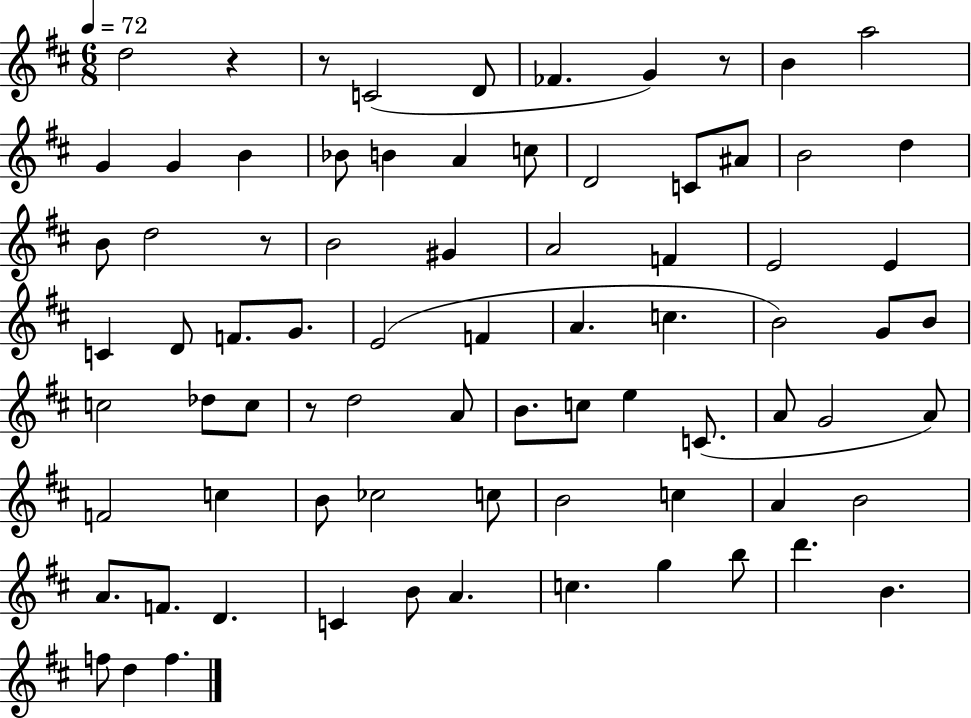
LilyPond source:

{
  \clef treble
  \numericTimeSignature
  \time 6/8
  \key d \major
  \tempo 4 = 72
  d''2 r4 | r8 c'2( d'8 | fes'4. g'4) r8 | b'4 a''2 | \break g'4 g'4 b'4 | bes'8 b'4 a'4 c''8 | d'2 c'8 ais'8 | b'2 d''4 | \break b'8 d''2 r8 | b'2 gis'4 | a'2 f'4 | e'2 e'4 | \break c'4 d'8 f'8. g'8. | e'2( f'4 | a'4. c''4. | b'2) g'8 b'8 | \break c''2 des''8 c''8 | r8 d''2 a'8 | b'8. c''8 e''4 c'8.( | a'8 g'2 a'8) | \break f'2 c''4 | b'8 ces''2 c''8 | b'2 c''4 | a'4 b'2 | \break a'8. f'8. d'4. | c'4 b'8 a'4. | c''4. g''4 b''8 | d'''4. b'4. | \break f''8 d''4 f''4. | \bar "|."
}